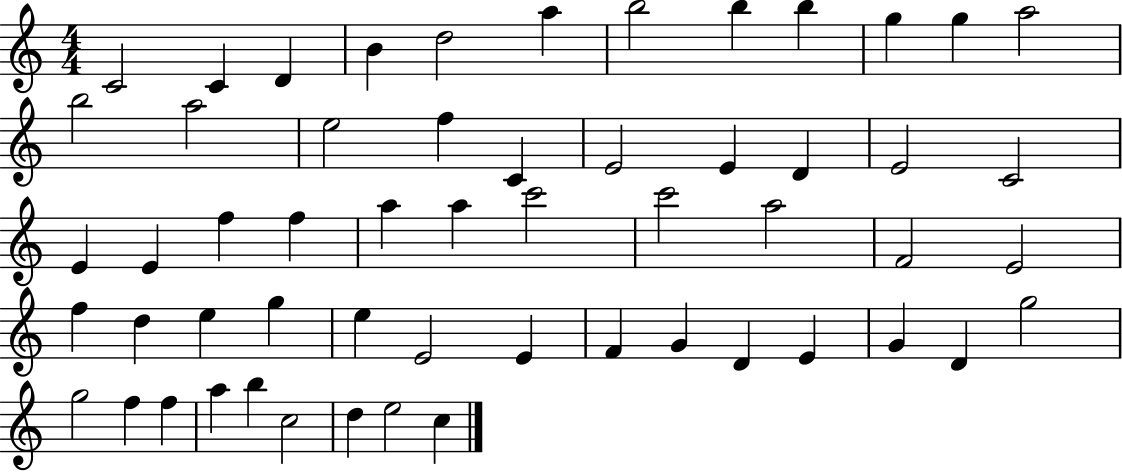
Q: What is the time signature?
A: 4/4